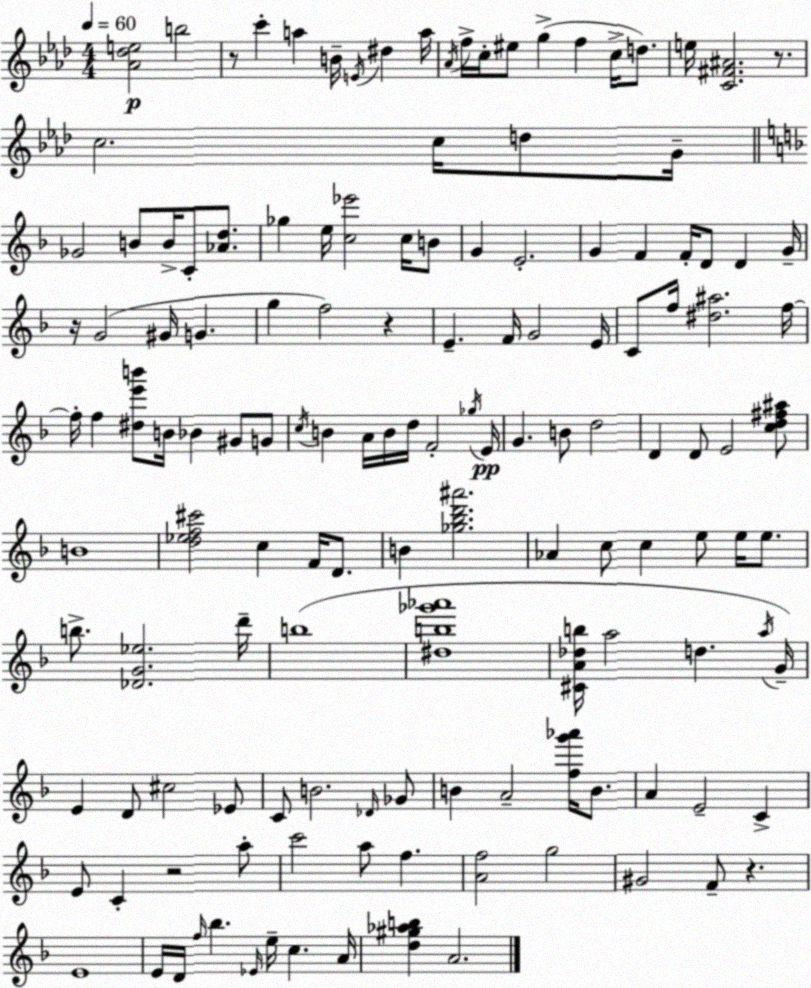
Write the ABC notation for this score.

X:1
T:
M:4/4
L:1/8
Q:1/4=60
K:Fm
!p![Ad=e]4 =b4 | z .c'2 =a2 !tenuto!=B/2 {/=E/2} ^d2 =a/2 | {/A/2} !accent!f/2 .c/2 ^e (!accent!g2 f2 !accent!c/2 =d3/2) | =e/2 [C^F^A]6 z3/2 |
c6 c/2 =d !tenuto!G/2 ||
K:Dm
_G4 =B !accent!=B/2 .C [_Ad]3/2 | _g2 e/2 [c_e']4 c/2 =B | G2 .E6 | G2 F2 .F/2 D D2 !tenuto!G/2 |
z/2 (G4 ^G/2 =G3 | g2 f4) z2 | !tenuto!E3 F/2 G4 E/2 | C f/2 [^d^a]6 f/2- |
.f/2 f2 [^de'=b'] =B/2 _B2 ^G =G | {/c/2} =B2 A/2 =B/2 d/2 .F4 {/_g/2} !pp!E/2 | G3 =B d4 | D2 D E4 [cd^f^a] |
=B8 | [d_ef^c']4 =c2 F/2 D3/2 | =B2 [_g_bd'^a']6 | _A2 c c2 e e/2 e3/2 |
!accent!=b3/2 [_DG_e]6 !tenuto!=d'/2 | (=b8 | [^d=b_g'_a']8 | [^CA_d=b]/2 a4 =d3 {/a/2} !tenuto!G/2) |
E2 D ^c4 _E | C =B6 {_D/2} _G | =B2 !tenuto!A4 [fg'_a']/2 =B3/2 | A2 !tenuto!E4 !accent!C2 |
E .C2 z4 .a | c'4 a f3 | [Af]4 g4 | ^G4 !tenuto!F z3 |
E8 | E/2 D/2 {f/2} b3 {_E/2} !tenuto!=e/2 c3 A/2 | [d^g_a=b]2 =A6 |]